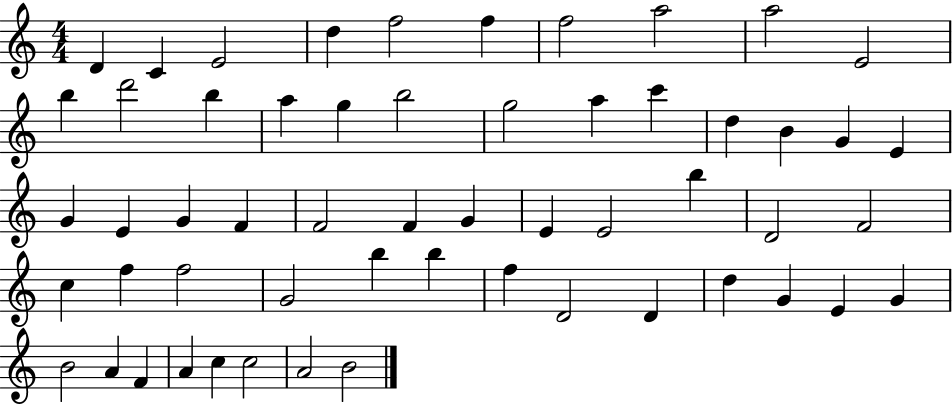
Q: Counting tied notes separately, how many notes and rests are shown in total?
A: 56